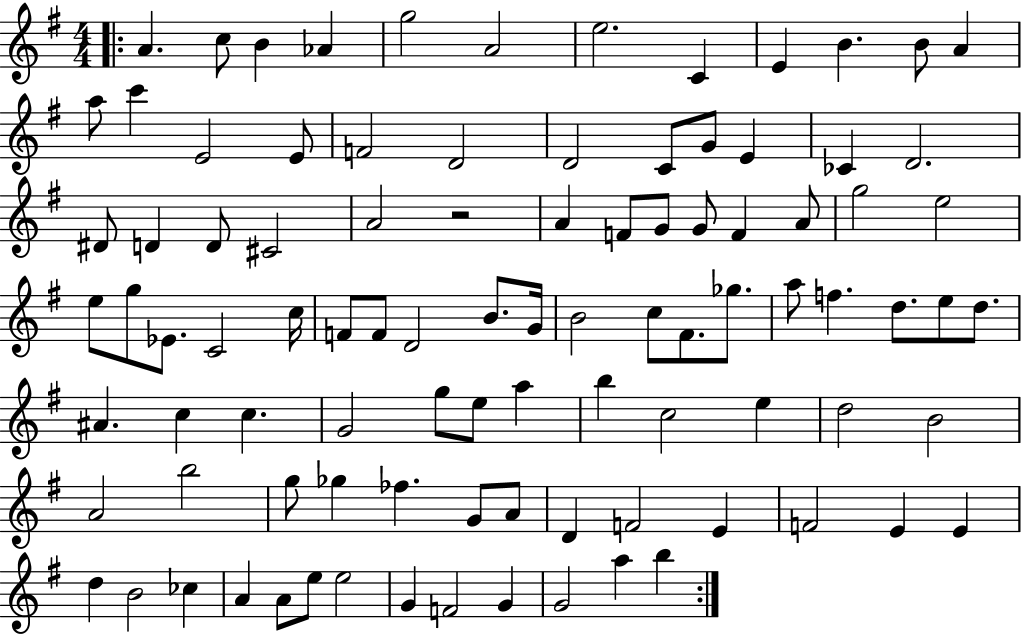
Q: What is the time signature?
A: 4/4